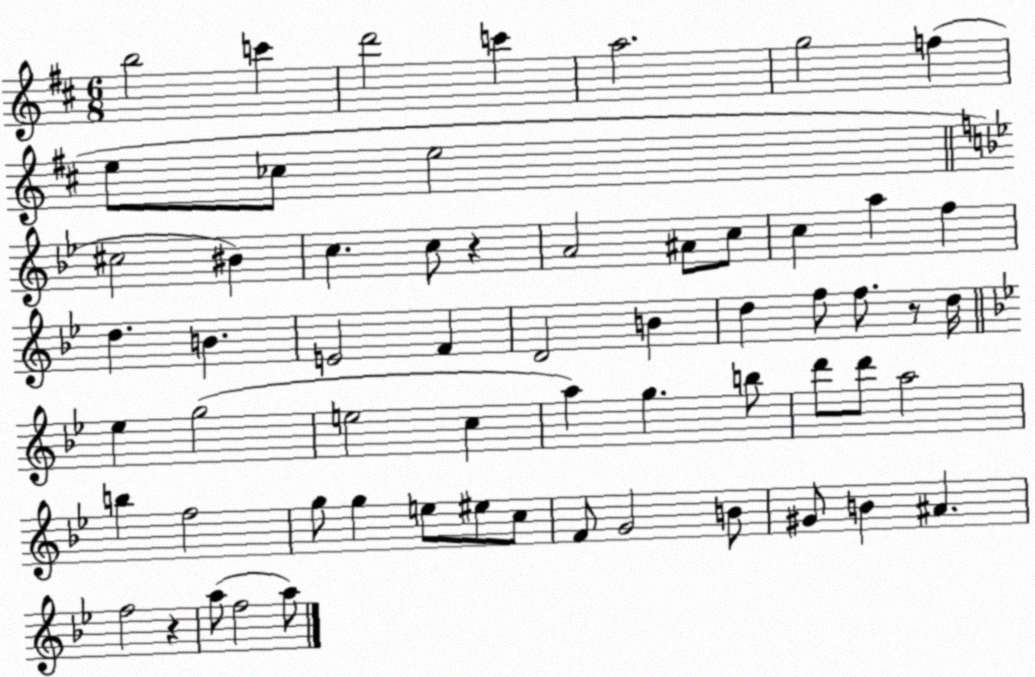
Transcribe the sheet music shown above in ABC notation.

X:1
T:
M:6/8
L:1/8
K:D
b4 =c'2 | d'4 =c'2 | a6 | g4 (=f2 |
e _c e4 ||
K:Bb
^c4 ^B2) | c3 c z2 | A4 ^A c | c2 a2 f2 |
d3 =B3 | =E4 F2 | D4 =B2 | d2 f f3/2 z d/2 ||
K:Bb
e2 (g4 | =e4 c2 | a2) g3 =b | d' d' a4 |
=b2 f4 | g g2 =e ^e c | F G4 =B | ^G =B2 ^A3 |
f4 z2 | (a f4 a) |]